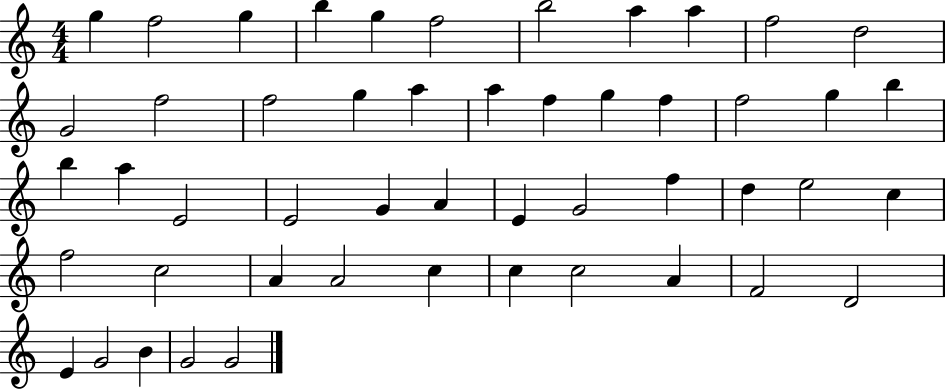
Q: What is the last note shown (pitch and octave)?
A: G4